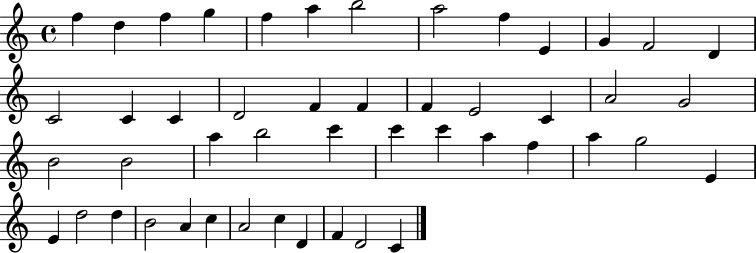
F5/q D5/q F5/q G5/q F5/q A5/q B5/h A5/h F5/q E4/q G4/q F4/h D4/q C4/h C4/q C4/q D4/h F4/q F4/q F4/q E4/h C4/q A4/h G4/h B4/h B4/h A5/q B5/h C6/q C6/q C6/q A5/q F5/q A5/q G5/h E4/q E4/q D5/h D5/q B4/h A4/q C5/q A4/h C5/q D4/q F4/q D4/h C4/q